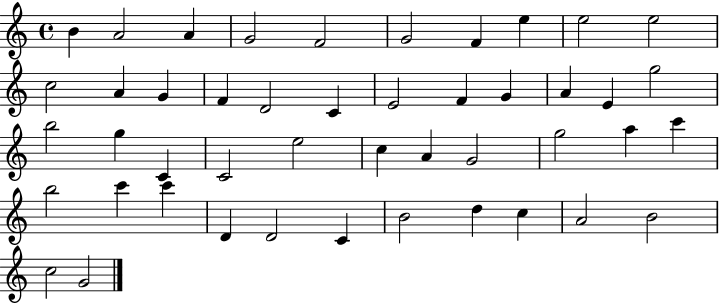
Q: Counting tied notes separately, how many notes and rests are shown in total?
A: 46